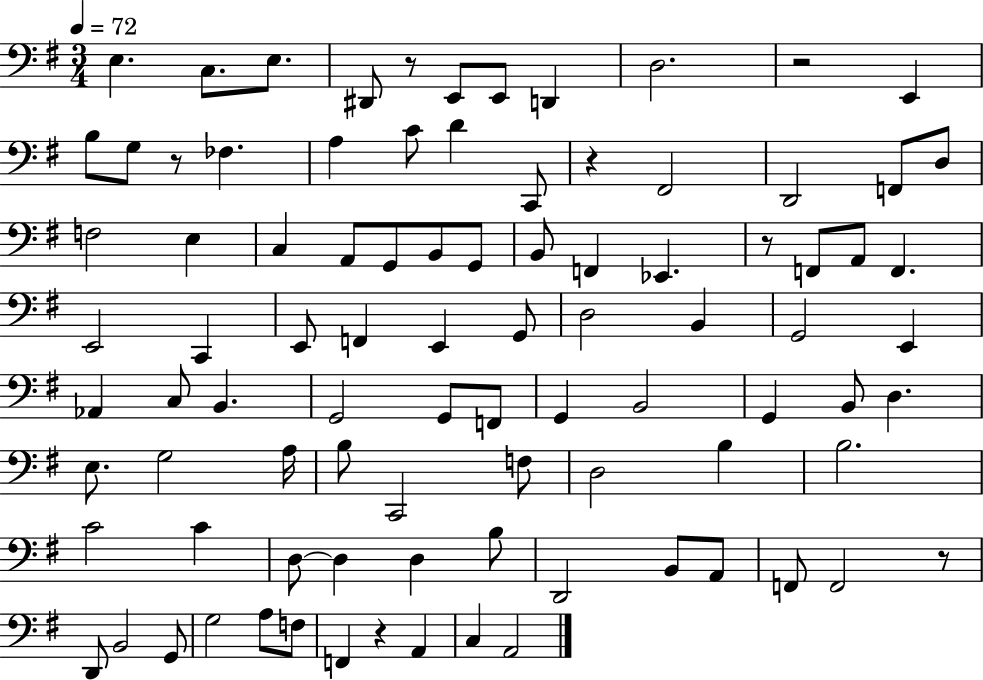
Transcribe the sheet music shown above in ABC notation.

X:1
T:
M:3/4
L:1/8
Q:1/4=72
K:G clef=bass
E,3 C,3/2 E,3/2 | ^D,, z E,, E,, =D,,2 | D,6 | z4 E,,2 |
B, G, z _F,3 | A,2 C D2 C,, | z2 F,,4 | D,,4 =F,, D, |
=F,4 E,2 | C,2 A,, G,, B,, G,, | B,, =F,,2 _E,,3 | z =F,, A,, =F,,3 |
E,,4 C,,2 | E,, =F,,2 E,,2 G,, | D,4 B,,2 | G,,4 E,,2 |
_A,,2 C, B,,3 | G,,4 G,, =F,, | G,,2 B,,4 | G,,2 B,, D,3 |
E,3/2 G,4 A,/2 | B, C,,4 =F, | D,4 B,2 | B,6 |
C4 C2 | D,- D,2 D,2 B, | D,,4 B,, A,, | =F,, =F,,4 z |
D,, B,,4 G,, | G,4 A, =F, | =F,,2 z2 A,,2 | C,2 A,,4 |]